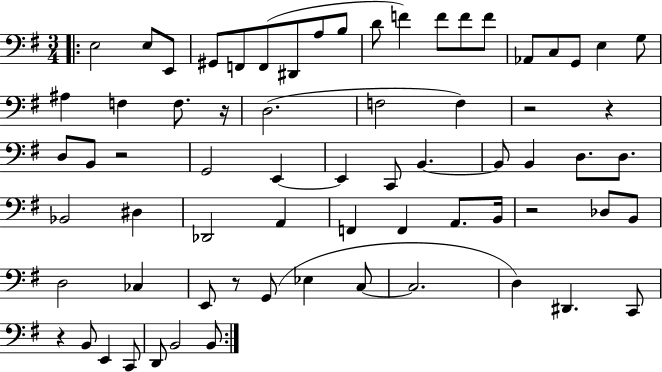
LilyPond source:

{
  \clef bass
  \numericTimeSignature
  \time 3/4
  \key g \major
  \repeat volta 2 { \bar ".|:" e2 e8 e,8 | gis,8 f,8 f,8( dis,8 a8 b8 | d'8 f'4) f'8 f'8 f'8 | aes,8 c8 g,8 e4 g8 | \break ais4 f4 f8. r16 | d2.( | f2 f4) | r2 r4 | \break d8 b,8 r2 | g,2 e,4~ | e,4 c,8 b,4.~ | b,8 b,4 d8. d8. | \break bes,2 dis4 | des,2 a,4 | f,4 f,4 a,8. b,16 | r2 des8 b,8 | \break d2 ces4 | e,8 r8 g,8( ees4 c8~ | c2. | d4) dis,4. c,8 | \break r4 b,8 e,4 c,8 | d,8 b,2 b,8 | }
}